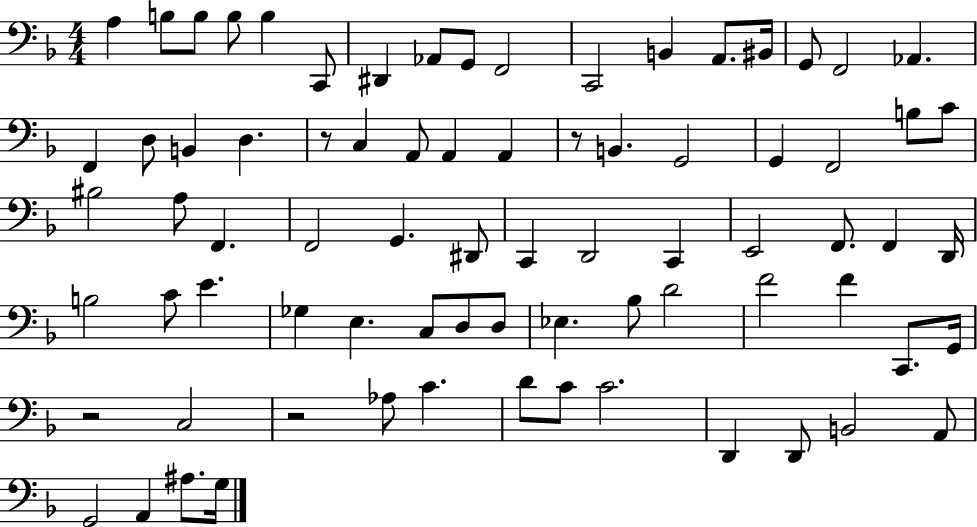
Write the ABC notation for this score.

X:1
T:
M:4/4
L:1/8
K:F clef=bass
A,2 =B, =B, =B, =B,2 C,, | ^D,,2 _A,, G,, F,,4 | C,,4 =B,,2 A,,3/2 ^B,,/2 | G,, F,,4 _A,,3 |
F,,2 D, =B,,2 D,3 | z C,2 A,, A,,2 A,,2 | z =B,,3 G,,4 | G,,2 F,,4 =B, C |
^B,4 A, F,,3 | F,,4 G,,3 ^D,, | C,,2 D,,4 C,,2 | E,,4 F,,3/2 F,,2 D,,/2 |
=B,4 C E3 | _G,2 E,3 C, D, D, | _E,3 B, D4 | F4 F2 C,,3/2 G,,/2 |
z4 C,4 | z4 _A, C3 | D C C6 | D,,2 D,, =B,,4 A,, |
G,,4 A,,2 ^A,3/2 G,/2 |]